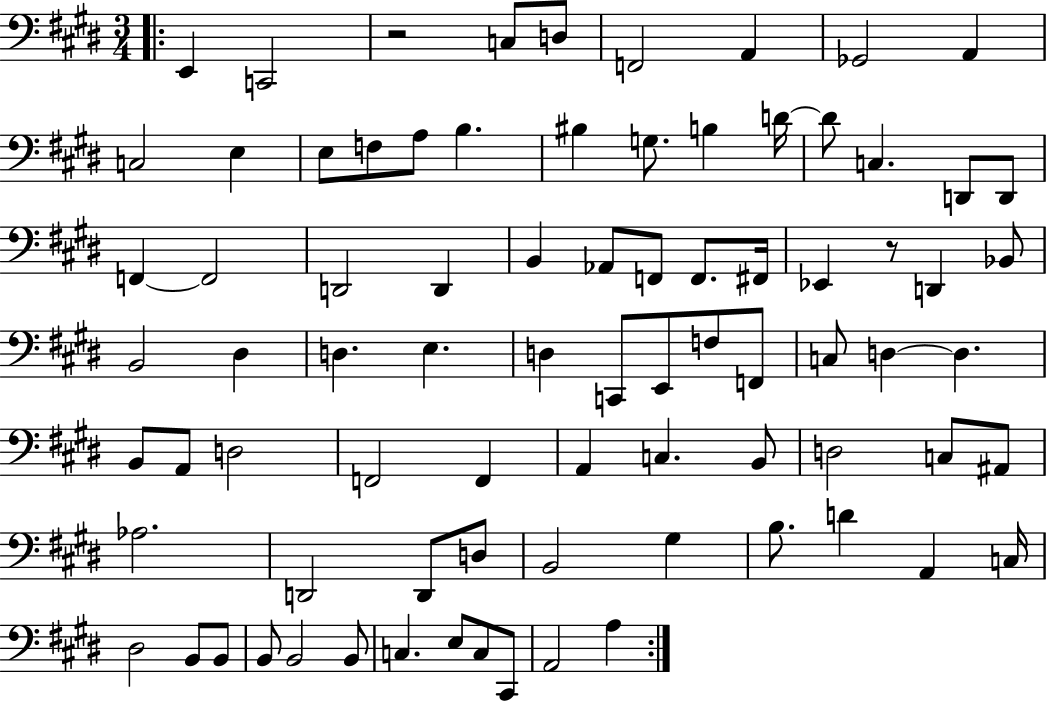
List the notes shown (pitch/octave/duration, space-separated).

E2/q C2/h R/h C3/e D3/e F2/h A2/q Gb2/h A2/q C3/h E3/q E3/e F3/e A3/e B3/q. B#3/q G3/e. B3/q D4/s D4/e C3/q. D2/e D2/e F2/q F2/h D2/h D2/q B2/q Ab2/e F2/e F2/e. F#2/s Eb2/q R/e D2/q Bb2/e B2/h D#3/q D3/q. E3/q. D3/q C2/e E2/e F3/e F2/e C3/e D3/q D3/q. B2/e A2/e D3/h F2/h F2/q A2/q C3/q. B2/e D3/h C3/e A#2/e Ab3/h. D2/h D2/e D3/e B2/h G#3/q B3/e. D4/q A2/q C3/s D#3/h B2/e B2/e B2/e B2/h B2/e C3/q. E3/e C3/e C#2/e A2/h A3/q